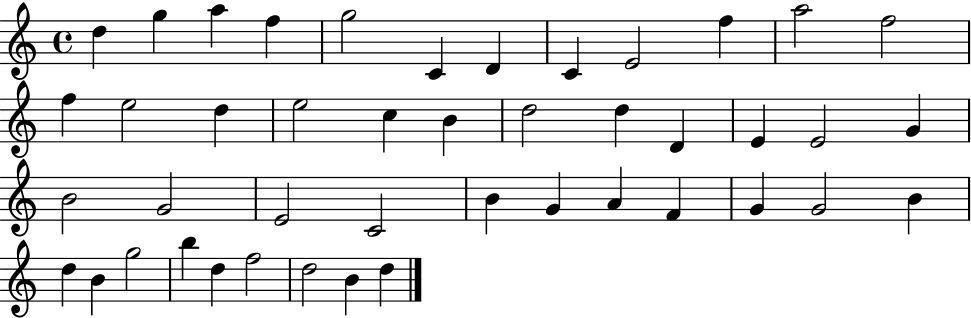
X:1
T:
M:C
L:1/8
K:C
d2 g2 a2 f2 | g4 C2 D2 | C2 E4 f2 | a4 f4 |
f2 e4 d2 | e4 c2 B2 | d4 d2 D2 | E2 E4 G2 |
B4 G4 | E4 C4 | B2 G2 A2 F2 | G2 G4 B2 |
d2 B2 g4 | b2 d2 f4 | d4 B2 d2 |]